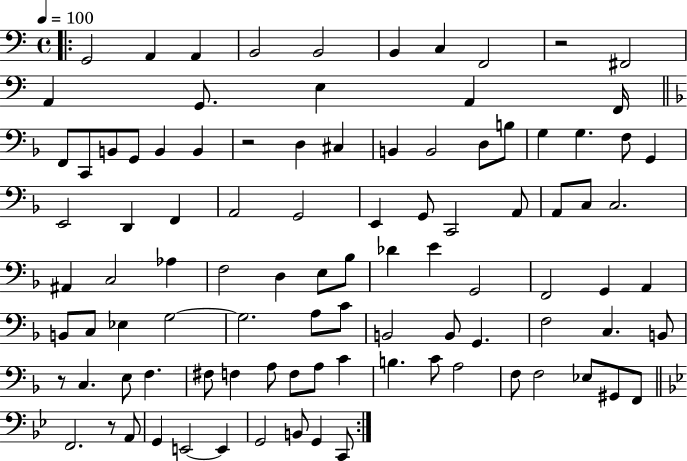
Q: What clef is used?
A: bass